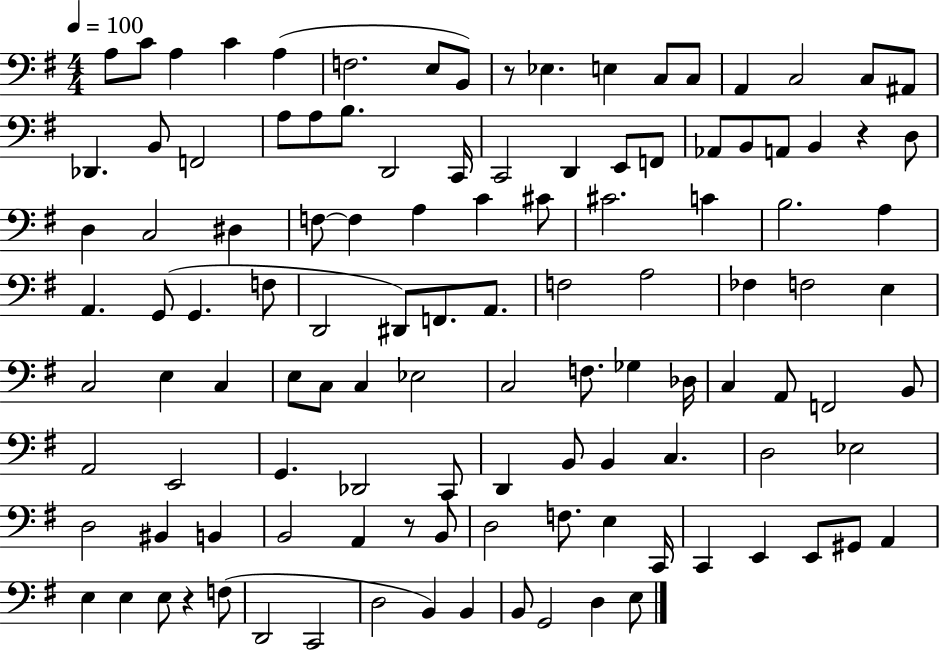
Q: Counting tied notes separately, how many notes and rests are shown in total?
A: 116